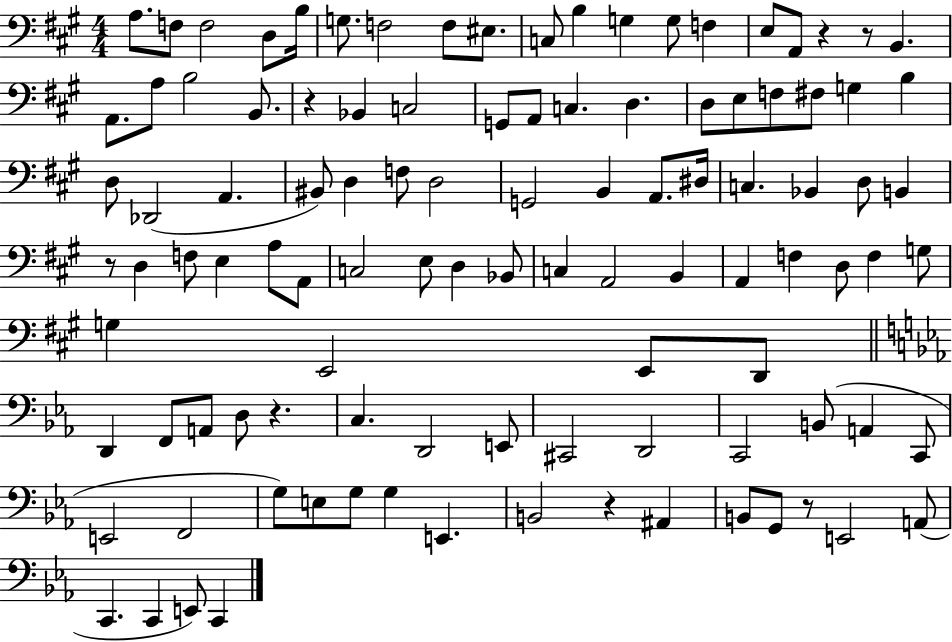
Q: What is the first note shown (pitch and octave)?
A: A3